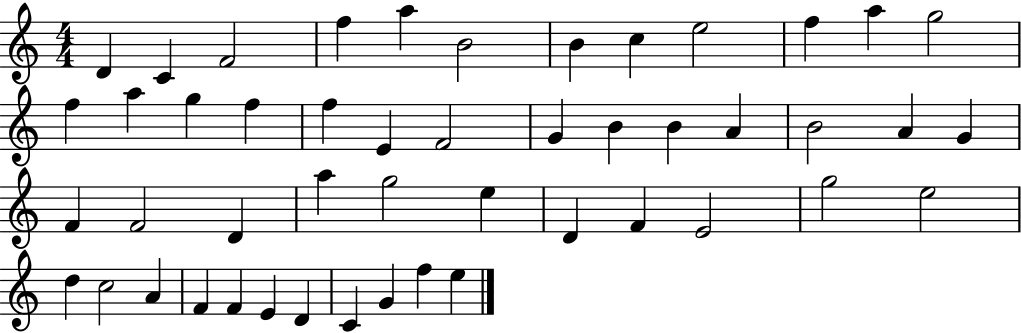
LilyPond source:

{
  \clef treble
  \numericTimeSignature
  \time 4/4
  \key c \major
  d'4 c'4 f'2 | f''4 a''4 b'2 | b'4 c''4 e''2 | f''4 a''4 g''2 | \break f''4 a''4 g''4 f''4 | f''4 e'4 f'2 | g'4 b'4 b'4 a'4 | b'2 a'4 g'4 | \break f'4 f'2 d'4 | a''4 g''2 e''4 | d'4 f'4 e'2 | g''2 e''2 | \break d''4 c''2 a'4 | f'4 f'4 e'4 d'4 | c'4 g'4 f''4 e''4 | \bar "|."
}